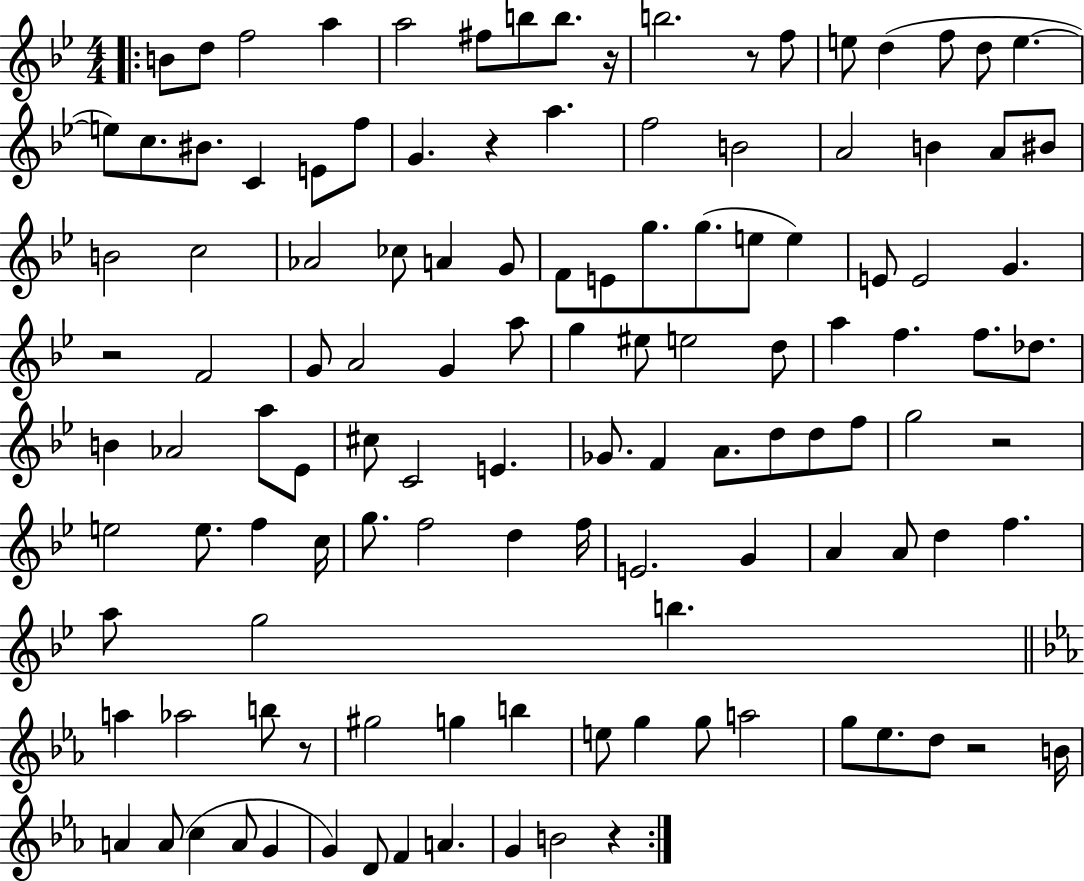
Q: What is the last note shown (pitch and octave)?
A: B4